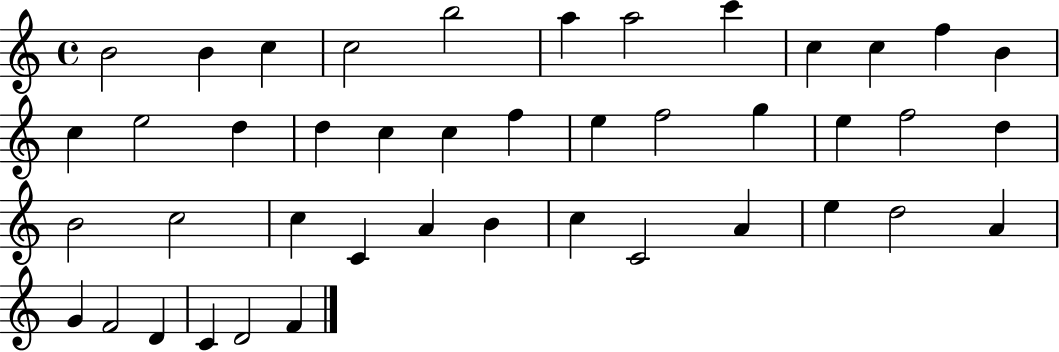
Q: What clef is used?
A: treble